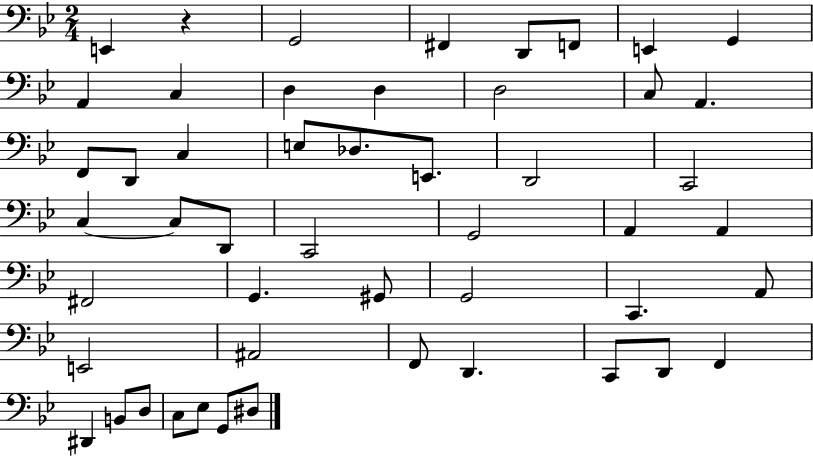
E2/q R/q G2/h F#2/q D2/e F2/e E2/q G2/q A2/q C3/q D3/q D3/q D3/h C3/e A2/q. F2/e D2/e C3/q E3/e Db3/e. E2/e. D2/h C2/h C3/q C3/e D2/e C2/h G2/h A2/q A2/q F#2/h G2/q. G#2/e G2/h C2/q. A2/e E2/h A#2/h F2/e D2/q. C2/e D2/e F2/q D#2/q B2/e D3/e C3/e Eb3/e G2/e D#3/e